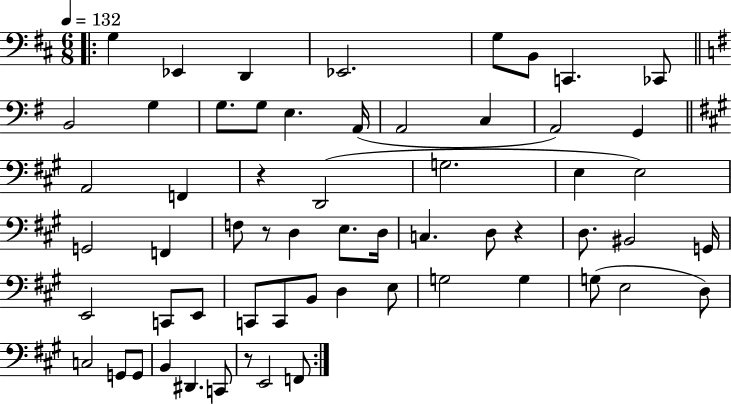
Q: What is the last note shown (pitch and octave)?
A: F2